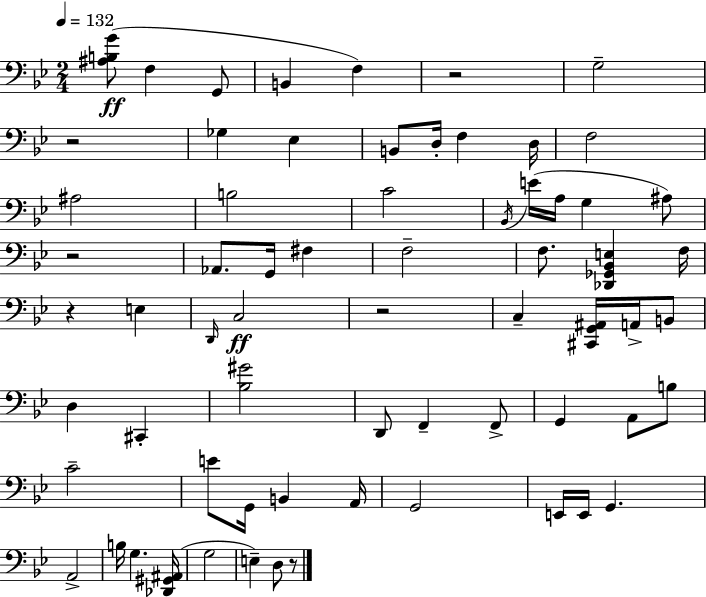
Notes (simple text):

[A#3,B3,G4]/e F3/q G2/e B2/q F3/q R/h G3/h R/h Gb3/q Eb3/q B2/e D3/s F3/q D3/s F3/h A#3/h B3/h C4/h {Bb2/s} E4/s A3/s G3/q A#3/e R/h Ab2/e. G2/s F#3/q F3/h F3/e. [Db2,Gb2,Bb2,E3]/q F3/s R/q E3/q {D2/s} C3/h R/h C3/q [C#2,G2,A#2]/s A2/s B2/e D3/q C#2/q [Bb3,G#4]/h D2/e F2/q F2/e G2/q A2/e B3/e C4/h E4/e G2/s B2/q A2/s G2/h E2/s E2/s G2/q. A2/h B3/s G3/q. [Db2,G#2,A#2]/s G3/h E3/q D3/e R/e